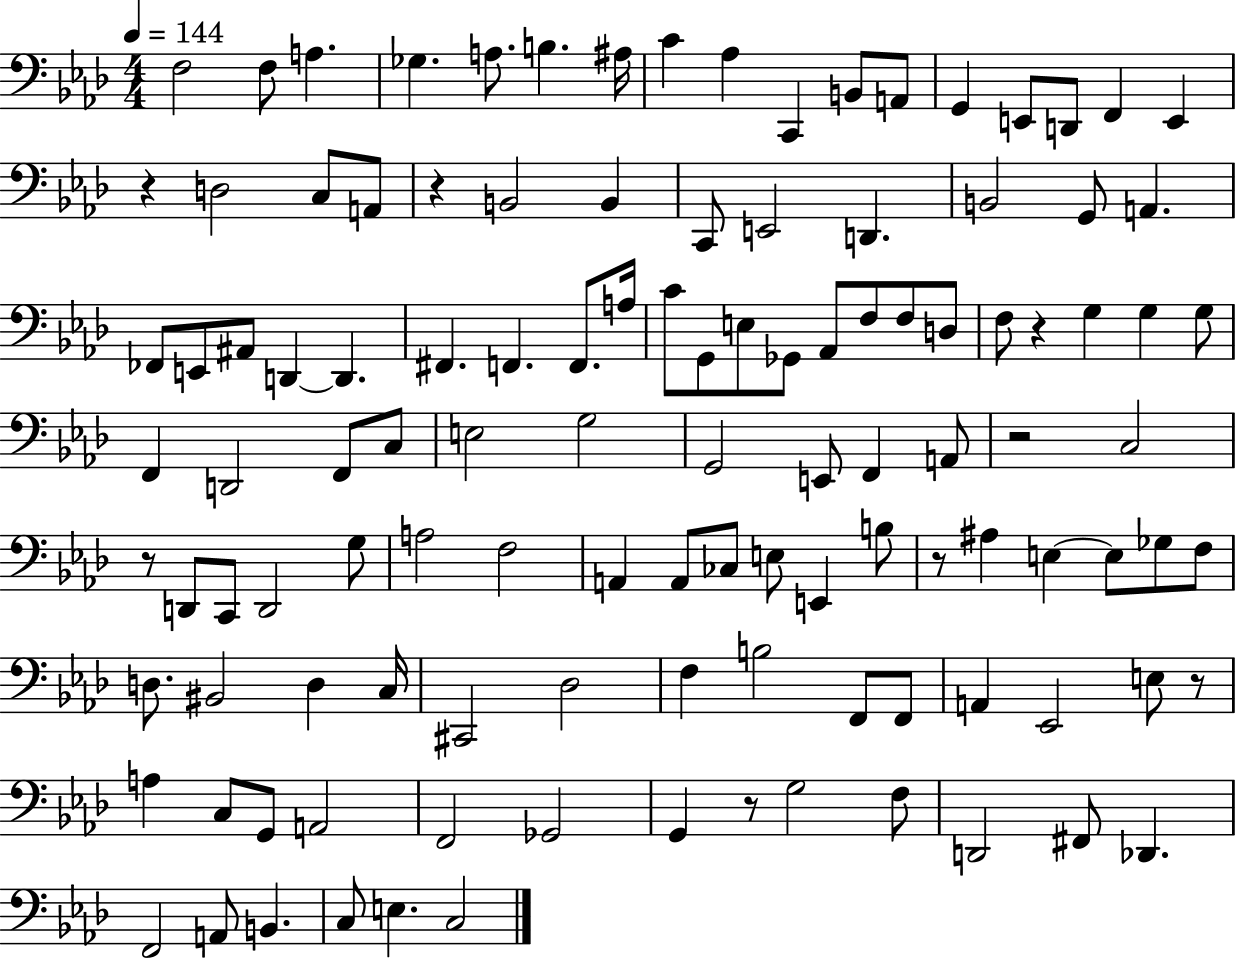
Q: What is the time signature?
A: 4/4